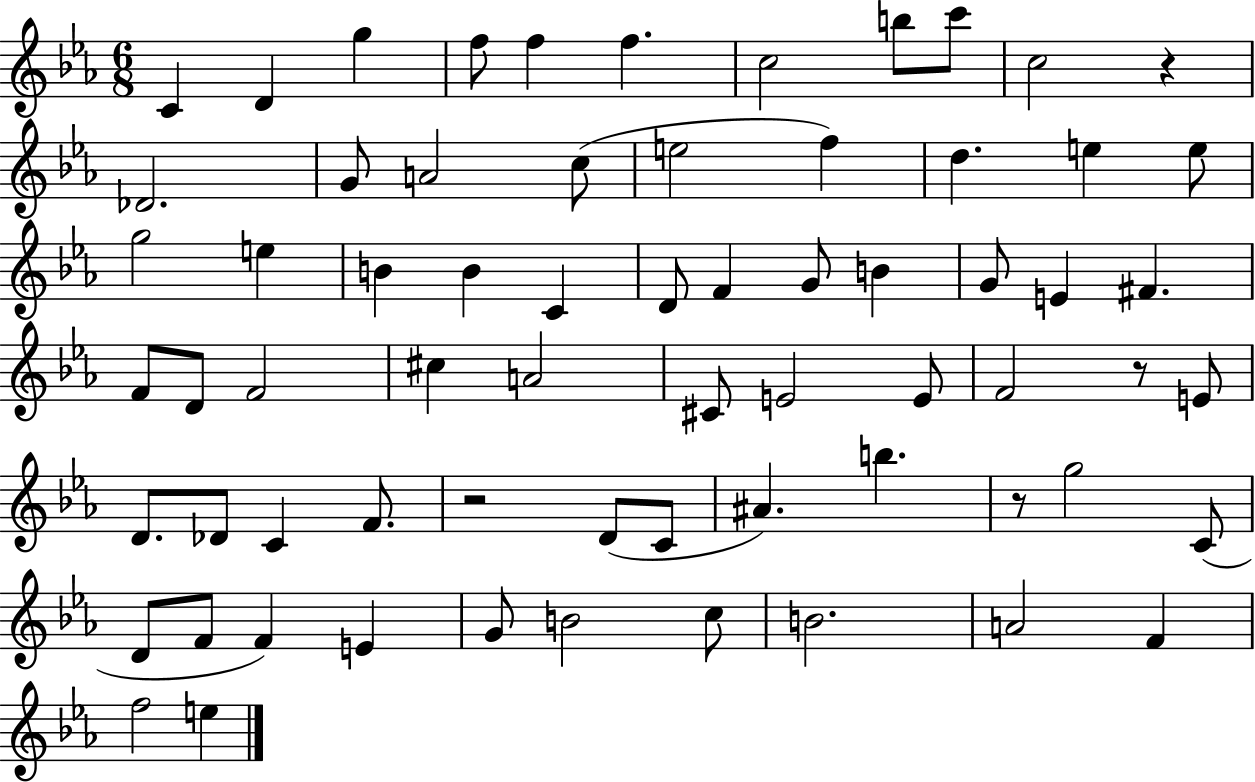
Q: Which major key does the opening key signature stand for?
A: Eb major